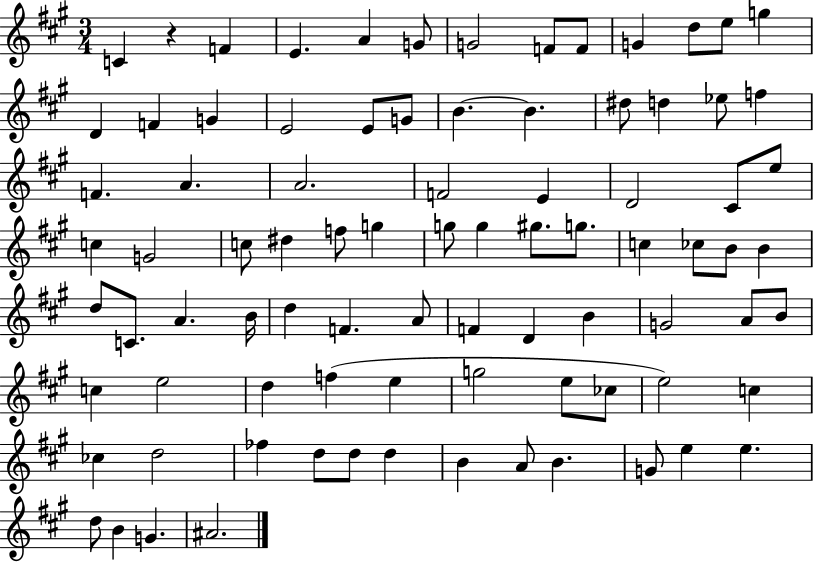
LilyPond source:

{
  \clef treble
  \numericTimeSignature
  \time 3/4
  \key a \major
  c'4 r4 f'4 | e'4. a'4 g'8 | g'2 f'8 f'8 | g'4 d''8 e''8 g''4 | \break d'4 f'4 g'4 | e'2 e'8 g'8 | b'4.~ b'4. | dis''8 d''4 ees''8 f''4 | \break f'4. a'4. | a'2. | f'2 e'4 | d'2 cis'8 e''8 | \break c''4 g'2 | c''8 dis''4 f''8 g''4 | g''8 g''4 gis''8. g''8. | c''4 ces''8 b'8 b'4 | \break d''8 c'8. a'4. b'16 | d''4 f'4. a'8 | f'4 d'4 b'4 | g'2 a'8 b'8 | \break c''4 e''2 | d''4 f''4( e''4 | g''2 e''8 ces''8 | e''2) c''4 | \break ces''4 d''2 | fes''4 d''8 d''8 d''4 | b'4 a'8 b'4. | g'8 e''4 e''4. | \break d''8 b'4 g'4. | ais'2. | \bar "|."
}